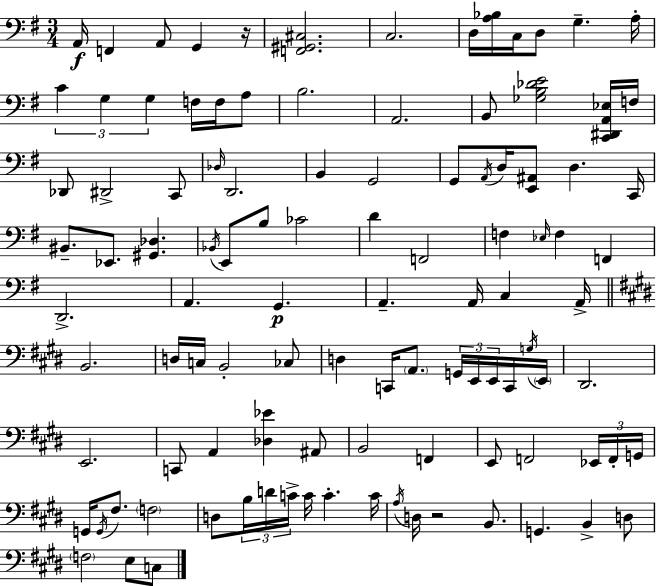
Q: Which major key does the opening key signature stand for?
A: G major